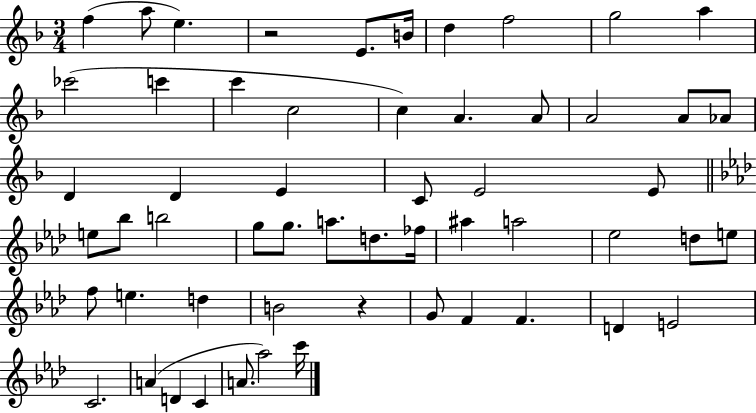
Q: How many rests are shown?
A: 2